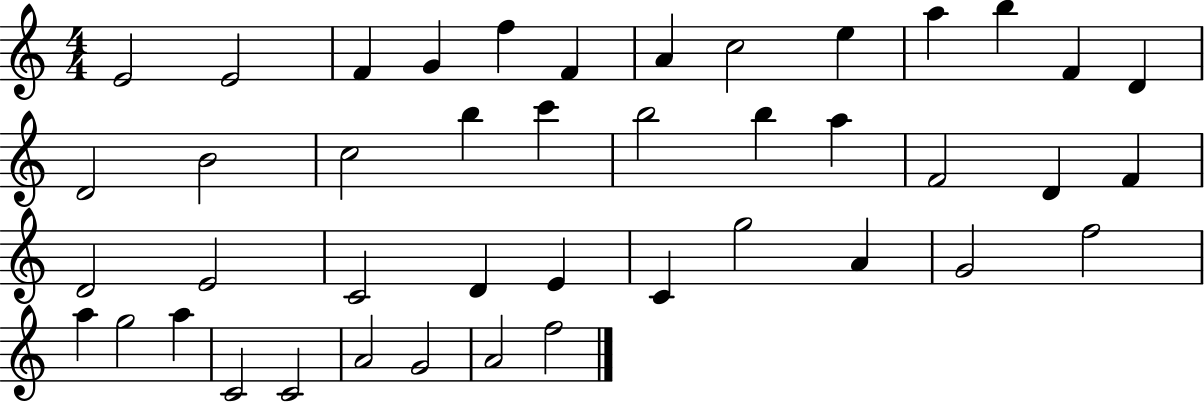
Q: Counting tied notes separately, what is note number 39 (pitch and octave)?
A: C4